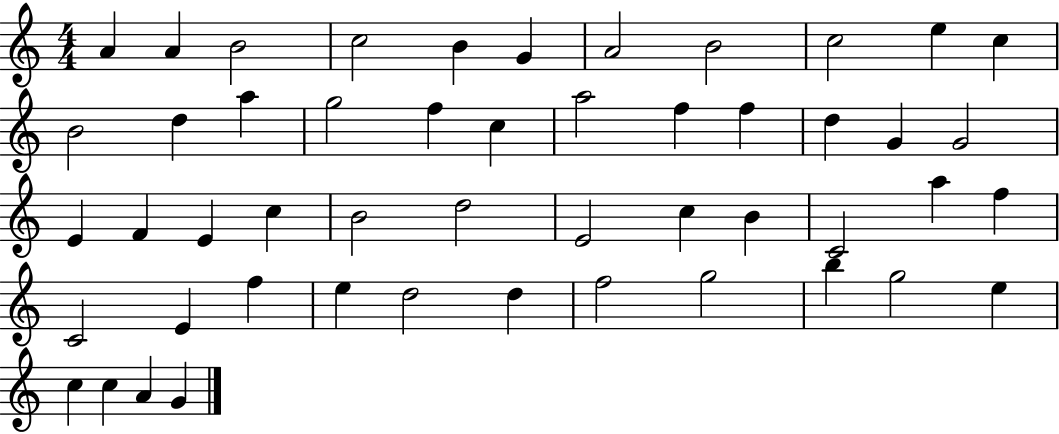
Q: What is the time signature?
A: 4/4